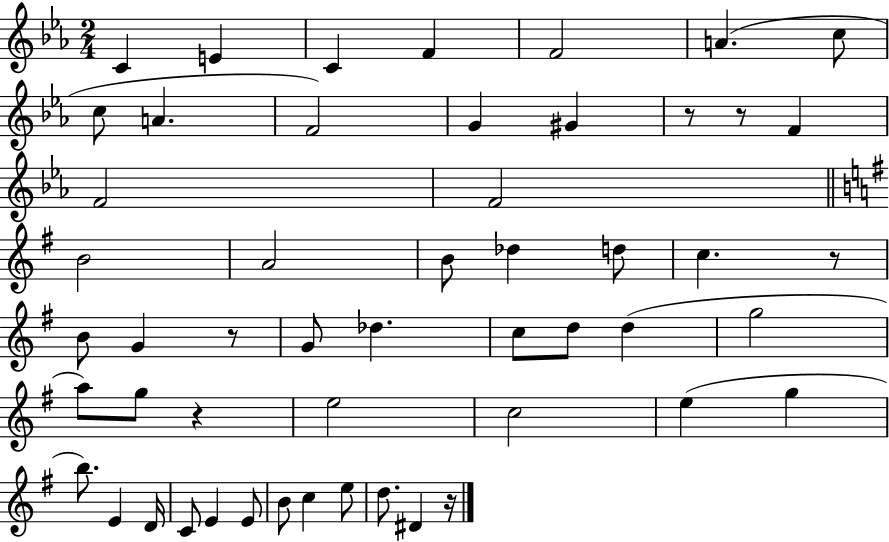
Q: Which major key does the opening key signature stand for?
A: Eb major